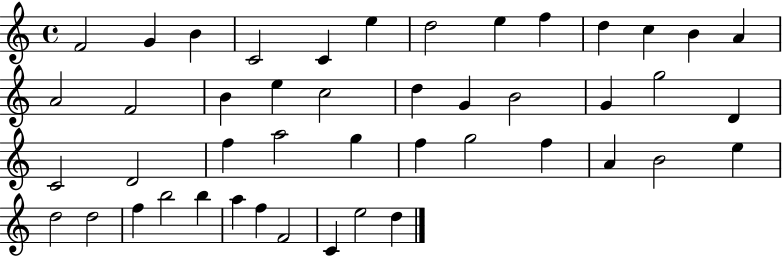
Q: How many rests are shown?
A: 0